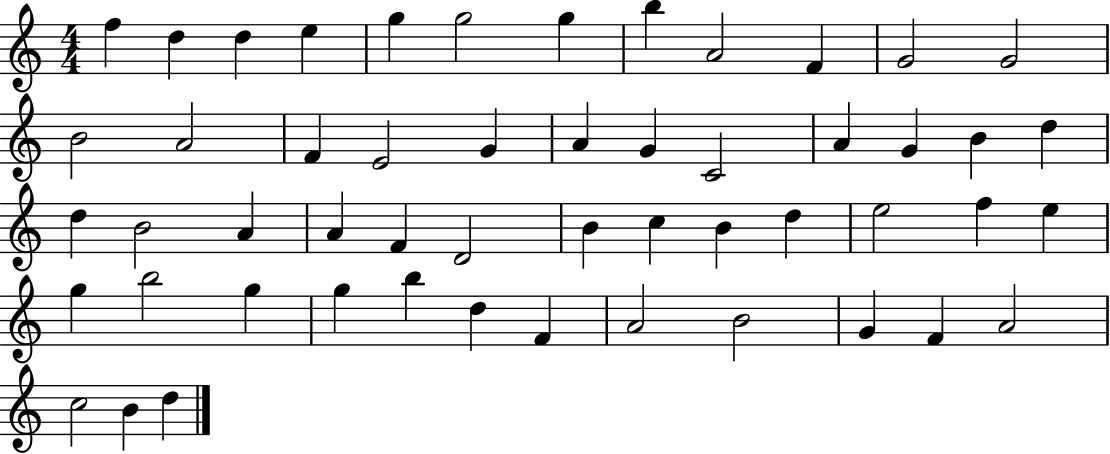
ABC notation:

X:1
T:
M:4/4
L:1/8
K:C
f2 d2 d2 e2 | g2 g4 g2 | b2 A4 F2 | G4 G4 |
B4 A4 | F2 E4 G2 | A2 G2 C4 | A2 G2 B2 d2 |
d2 B4 A2 | A2 F2 D4 | B2 c2 B2 d2 | e4 f2 e2 |
g2 b4 g2 | g2 b2 d2 F2 | A4 B4 | G2 F2 A4 |
c4 B2 d2 |]